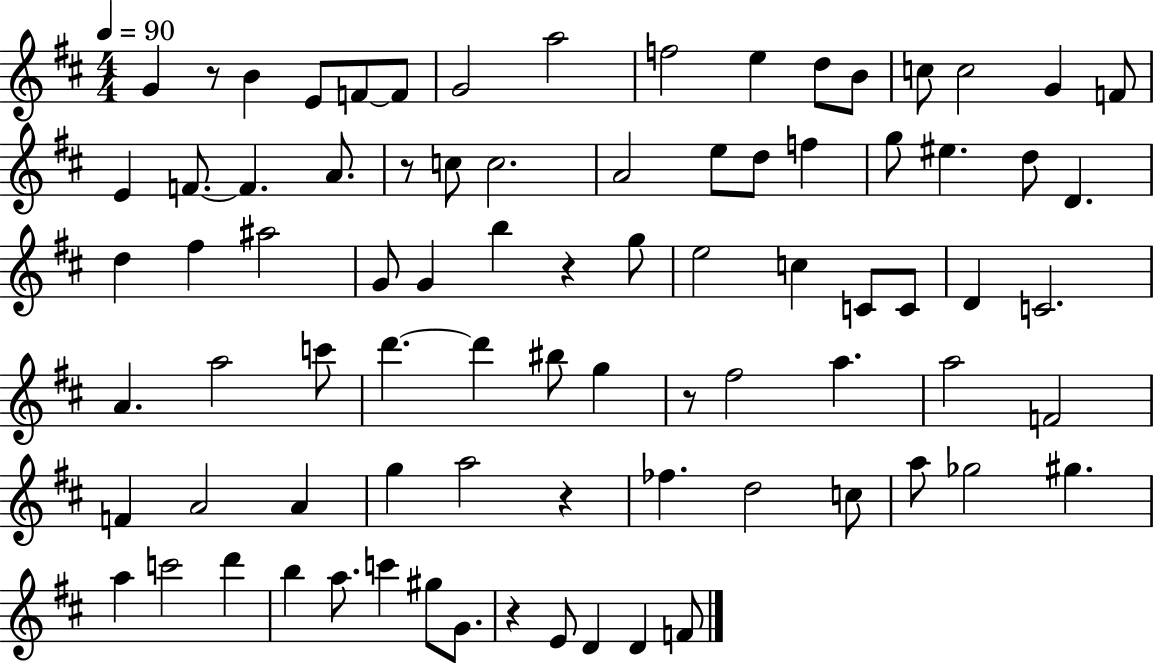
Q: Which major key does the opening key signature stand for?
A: D major